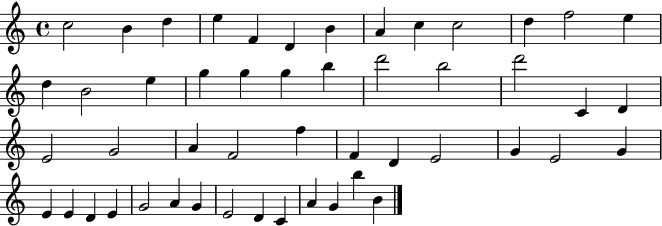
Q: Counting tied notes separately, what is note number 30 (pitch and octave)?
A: F5